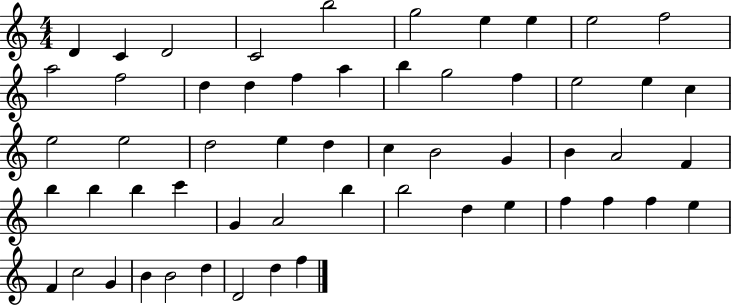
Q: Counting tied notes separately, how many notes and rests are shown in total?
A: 56